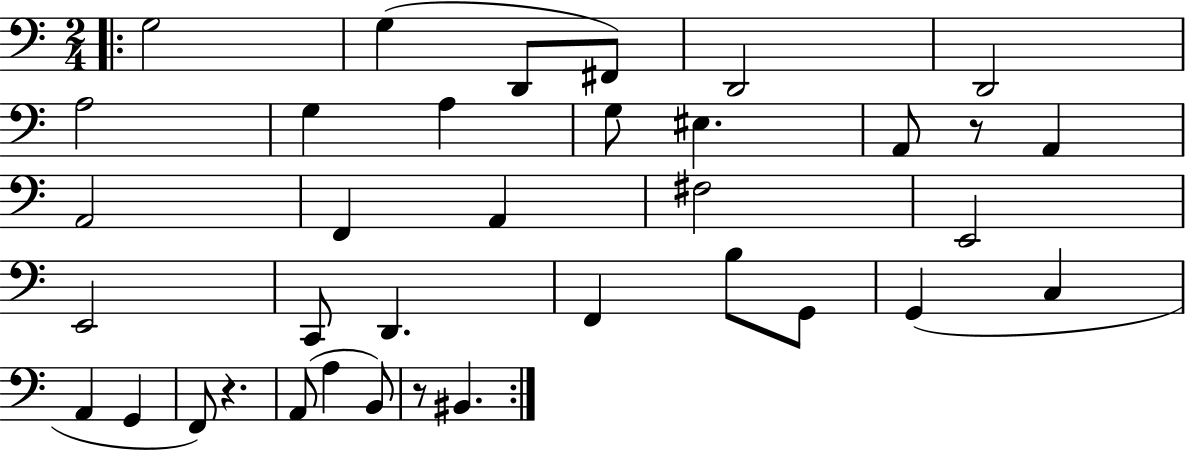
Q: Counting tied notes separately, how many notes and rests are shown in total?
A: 36